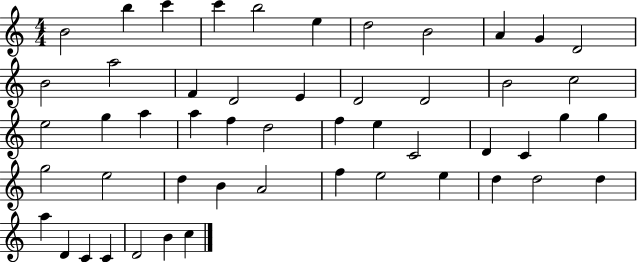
{
  \clef treble
  \numericTimeSignature
  \time 4/4
  \key c \major
  b'2 b''4 c'''4 | c'''4 b''2 e''4 | d''2 b'2 | a'4 g'4 d'2 | \break b'2 a''2 | f'4 d'2 e'4 | d'2 d'2 | b'2 c''2 | \break e''2 g''4 a''4 | a''4 f''4 d''2 | f''4 e''4 c'2 | d'4 c'4 g''4 g''4 | \break g''2 e''2 | d''4 b'4 a'2 | f''4 e''2 e''4 | d''4 d''2 d''4 | \break a''4 d'4 c'4 c'4 | d'2 b'4 c''4 | \bar "|."
}